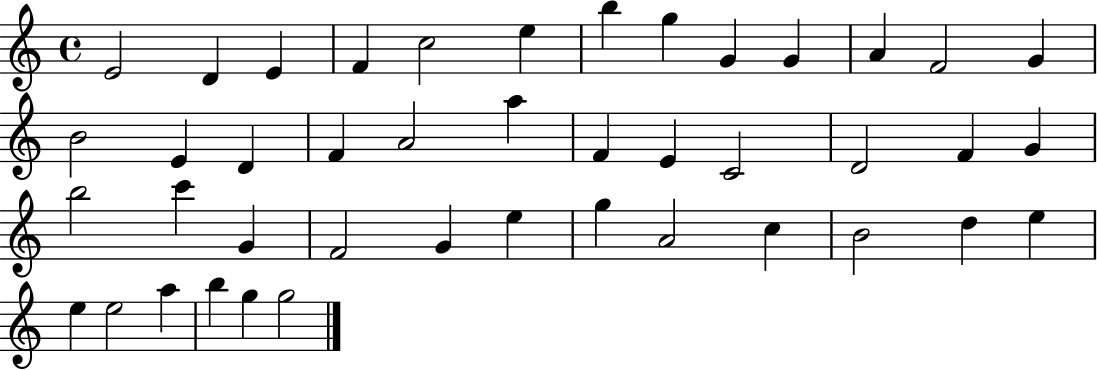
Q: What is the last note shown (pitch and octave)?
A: G5